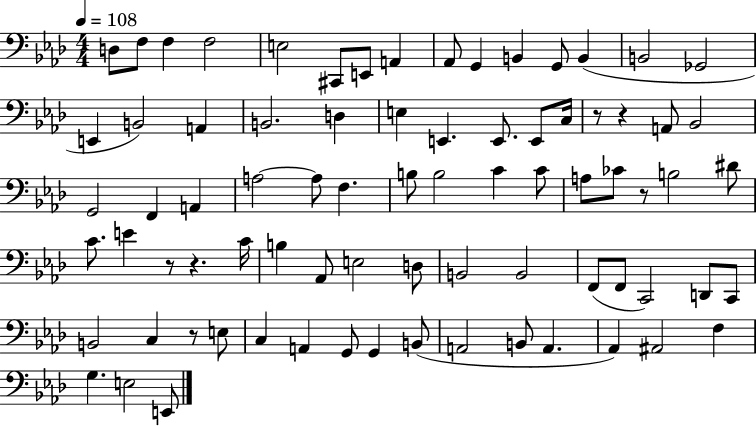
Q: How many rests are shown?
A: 6